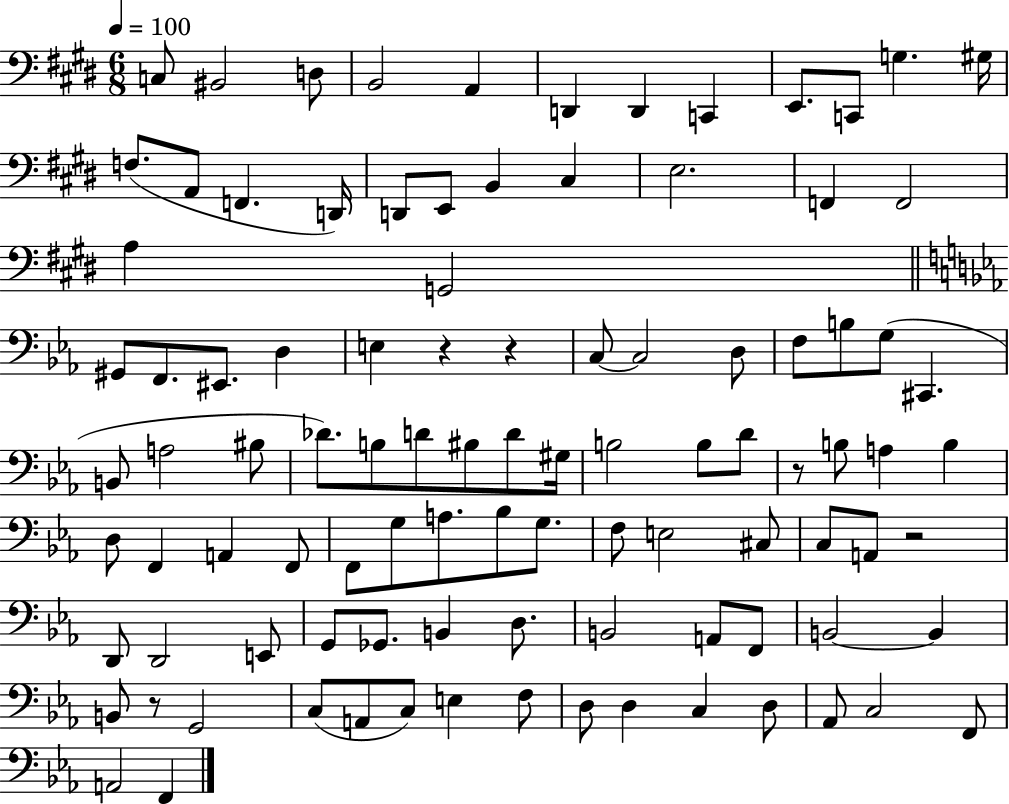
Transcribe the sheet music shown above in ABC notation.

X:1
T:
M:6/8
L:1/8
Q:1/4=100
K:E clef=bass
=C, ^B,,4 =D, | B,,4 A,,2 | =D,,2 =D,,2 =C,,2 | E,,3/2 =C,, =G,3 ^G,/2 |
(=F,3/2 A,, =F,,3 =D,,/2) | =D,, E,, B,,2 C,2 | E,6 | =F,,2 =F,,4 |
A,2 =G,,4 ||
K:Eb clef=bass
^G,, F,,3/2 ^E,,3/2 D,2 | =E,2 z2 z2 | C,- C,4 D, | F, =B, (G, ^C,,3 |
=B,, =A,4 ^B, | _D3/2) =B, =D ^B, =D ^G,/2 | =B,4 =B, D | z =B, =A,2 =B,2 |
D, F,,2 =A,,2 F,, | F,, G, =A,3/2 B, G,3/2 | F, =E,4 ^C, | C, =A,, z4 |
D,, D,,4 =E,, | G,, _G,,3/2 =B,,2 D,3/2 | =B,,4 =A,, F,, | =B,,4- =B,,2 |
=B,, z G,,4 | (C, =A,, C,) =E,2 F, | D, D,2 C,2 D, | A,, C,4 F,, |
=A,,4 F,,2 |]